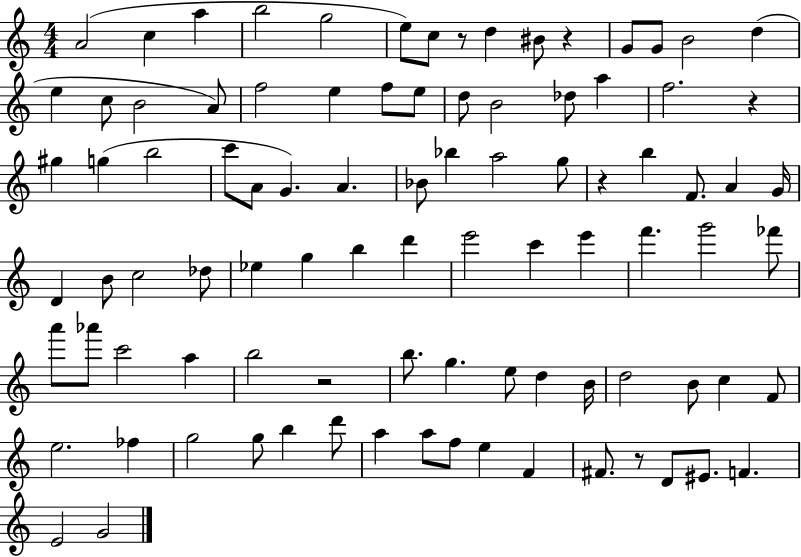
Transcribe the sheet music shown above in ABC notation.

X:1
T:
M:4/4
L:1/8
K:C
(A4 c2 a2 | b4 g4 | e) c z d2 ^B z2 | G G B4 (d2 |
e2 c B4 A) | f4 e2 f e | d B4 _d a2 | f6 z2 |
^g2 (=g2 b4 | c' A G3) A3 | _B _b2 a4 g | z2 b2 F3/2 A2 G/2 |
D2 B c4 _d | _e2 g2 b2 d'2 | e'4 c'2 e'2 | f'3 g'4 _f' |
a' _a' c'4 =a2 | b4 z4 | b3/2 g3 e d2 B/2 | d4 B c2 F |
e6 _f2 | g4 g b2 d' | a2 a f e2 F2 | ^F3/2 z D ^E3/2 =F3 |
E4 G4 |]